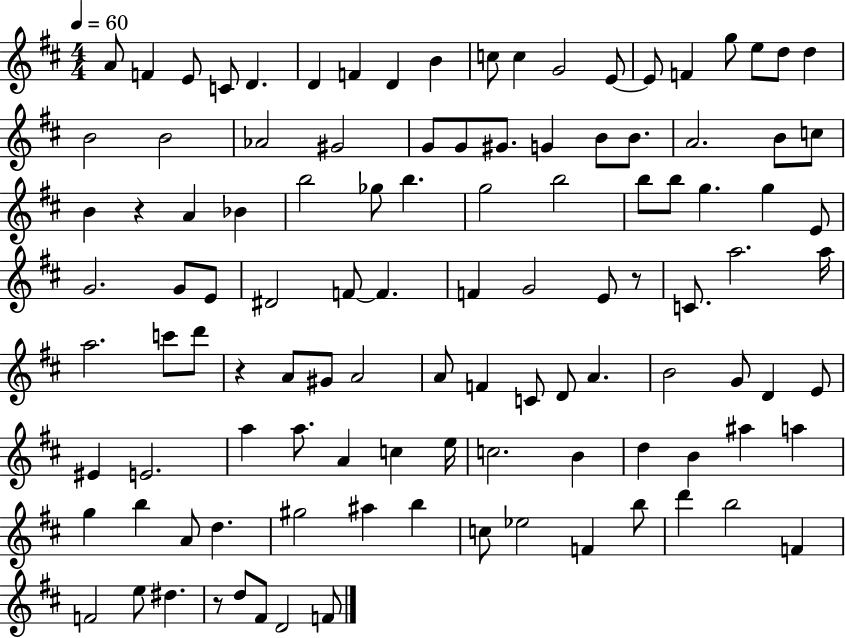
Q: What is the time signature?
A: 4/4